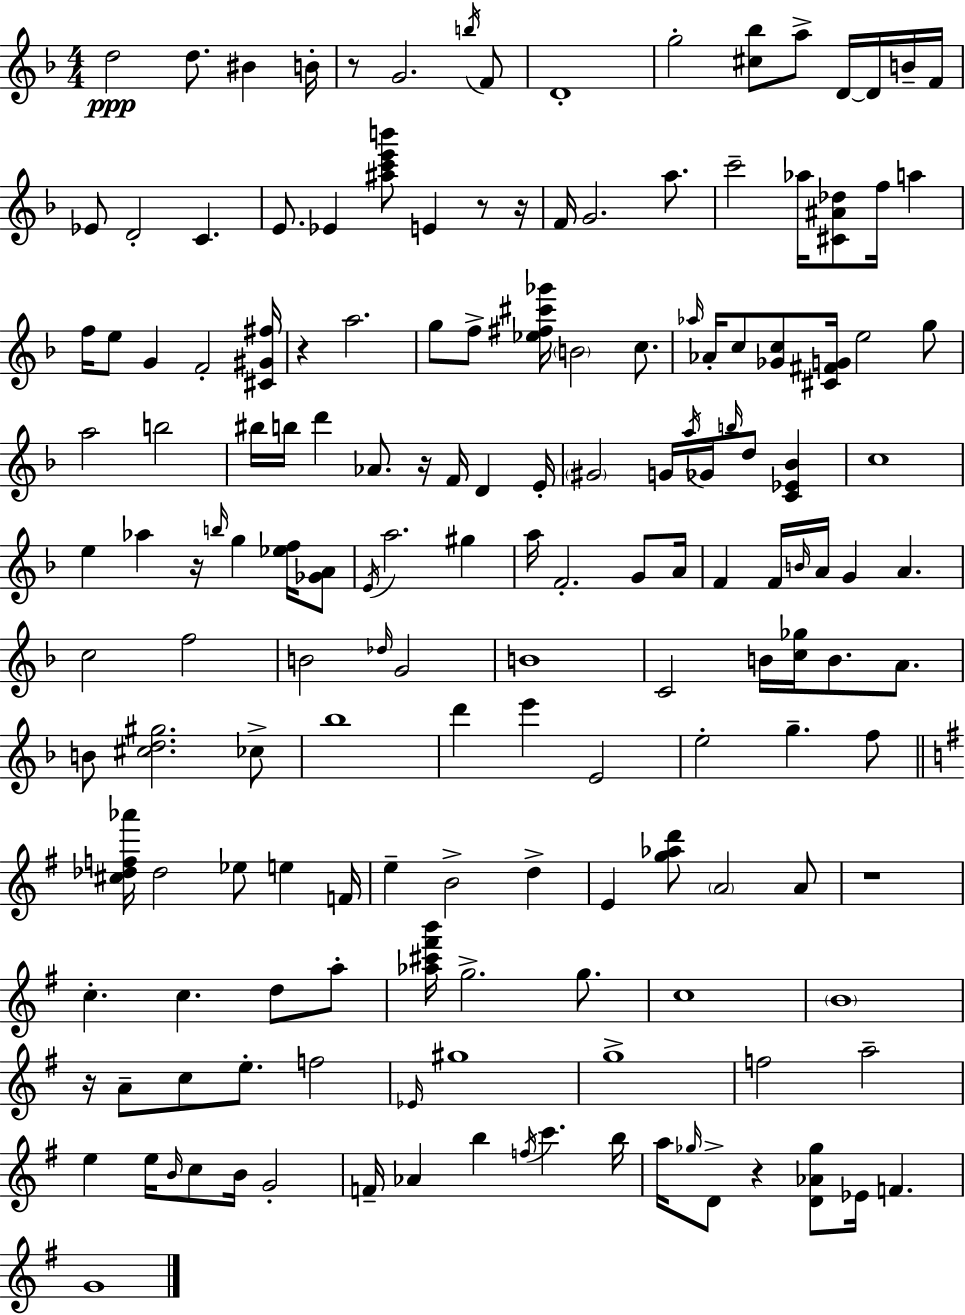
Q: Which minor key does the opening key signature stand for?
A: D minor